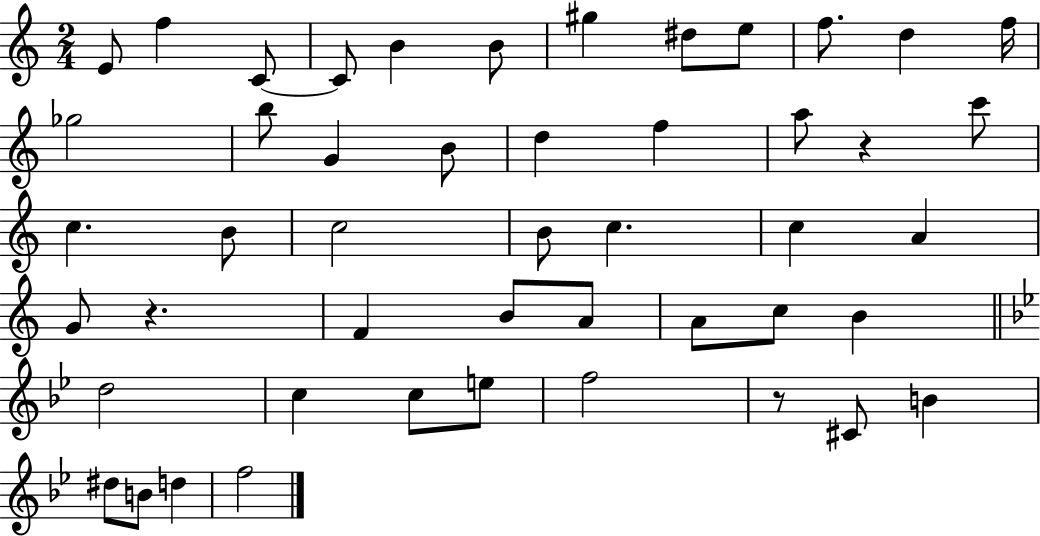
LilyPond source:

{
  \clef treble
  \numericTimeSignature
  \time 2/4
  \key c \major
  e'8 f''4 c'8~ | c'8 b'4 b'8 | gis''4 dis''8 e''8 | f''8. d''4 f''16 | \break ges''2 | b''8 g'4 b'8 | d''4 f''4 | a''8 r4 c'''8 | \break c''4. b'8 | c''2 | b'8 c''4. | c''4 a'4 | \break g'8 r4. | f'4 b'8 a'8 | a'8 c''8 b'4 | \bar "||" \break \key bes \major d''2 | c''4 c''8 e''8 | f''2 | r8 cis'8 b'4 | \break dis''8 b'8 d''4 | f''2 | \bar "|."
}